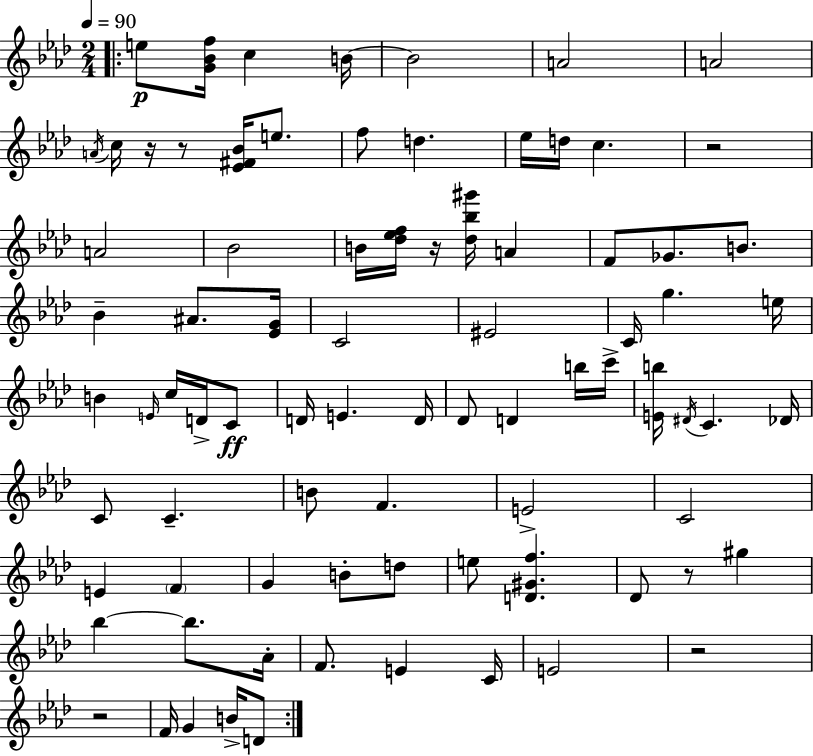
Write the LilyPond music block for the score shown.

{
  \clef treble
  \numericTimeSignature
  \time 2/4
  \key aes \major
  \tempo 4 = 90
  \repeat volta 2 { \bar ".|:" e''8\p <g' bes' f''>16 c''4 b'16~ | b'2 | a'2 | a'2 | \break \acciaccatura { a'16 } c''16 r16 r8 <ees' fis' bes'>16 e''8. | f''8 d''4. | ees''16 d''16 c''4. | r2 | \break a'2 | bes'2 | b'16 <des'' ees'' f''>16 r16 <des'' bes'' gis'''>16 a'4 | f'8 ges'8. b'8. | \break bes'4-- ais'8. <ees' g'>16 | c'2 | eis'2 | c'16 g''4. e''16 | \break b'4 \grace { e'16 } c''16 d'16-> c'8\ff | d'16 e'4. d'16 | des'8 d'4 b''16 c'''16-> | <e' b''>16 \acciaccatura { dis'16 } c'4. des'16 | \break c'8 c'4.-- | b'8 f'4. | e'2-> | c'2 | \break e'4 \parenthesize f'4 | g'4 b'8-. d''8 | e''8 <d' gis' f''>4. | des'8 r8 gis''4 | \break bes''4~ bes''8. aes'16-. | f'8. e'4 c'16 | e'2 | r2 | \break r2 | f'16 g'4 b'16-> d'8 | }
}